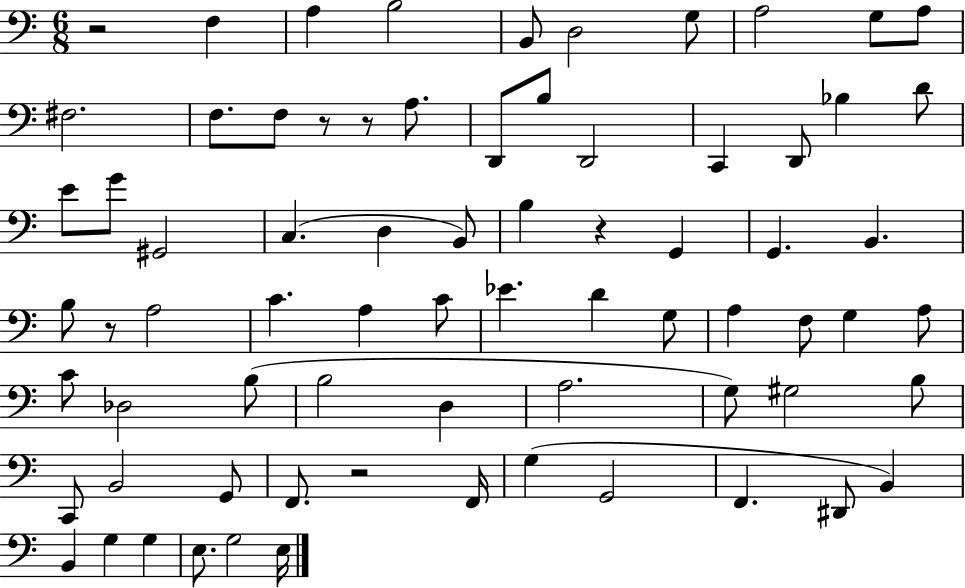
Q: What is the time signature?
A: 6/8